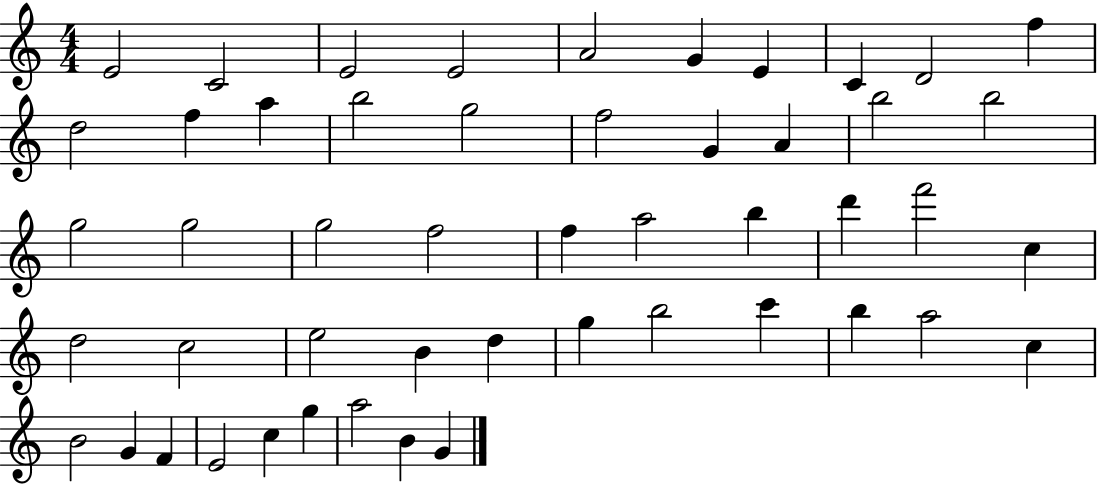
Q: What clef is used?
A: treble